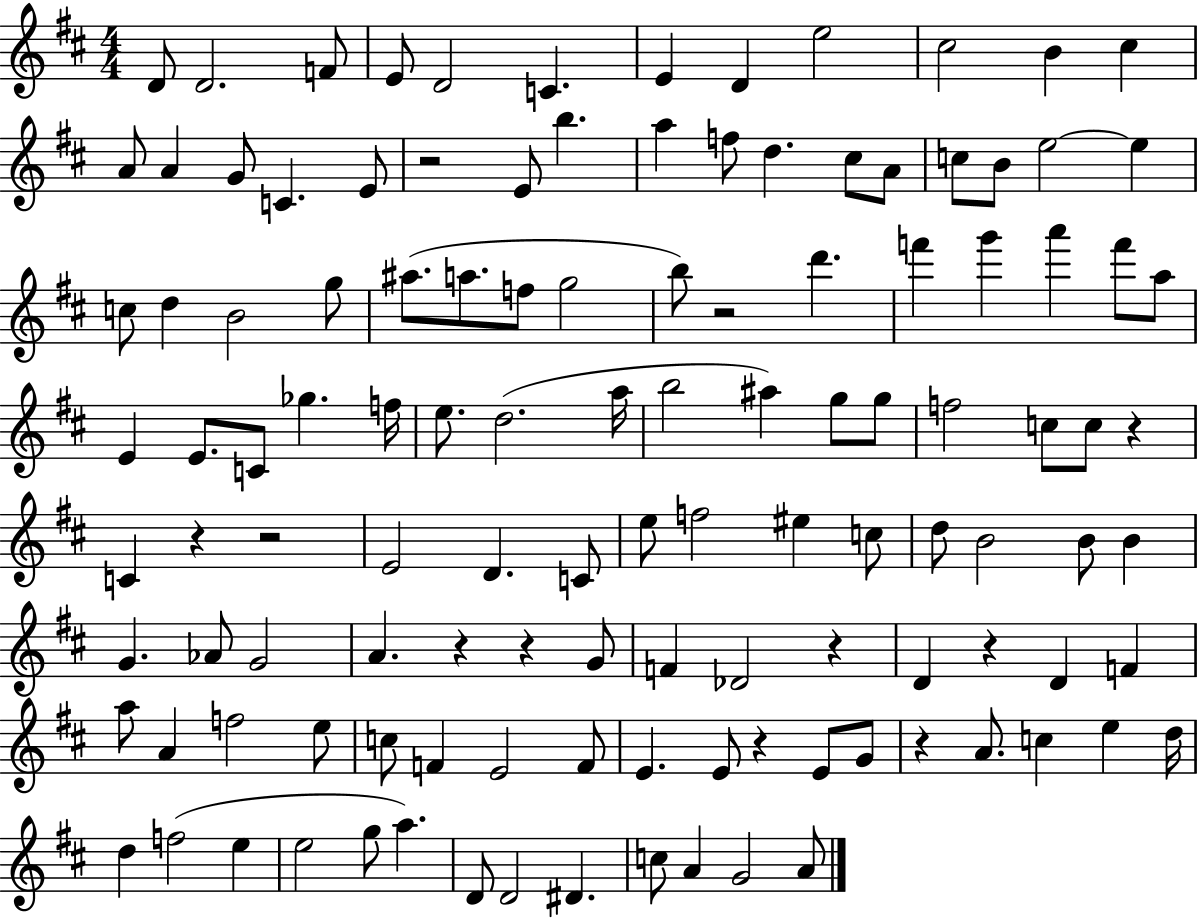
X:1
T:
M:4/4
L:1/8
K:D
D D6 =F | E D4 =C3 | E2 D2 e4 | c4 B2 c2 |
A A2 G =C3 E | z4 E b3 | a2 =f d3 c A | =c B e4- e2 |
=c d2 B4 g | (^a3/2 =a3/2 =f g4 | b) z4 d'3 | =f'2 g'2 a'2 =f' a |
E2 E3/2 =C _g3 =f/2 | e3/2 (d6 a/2 | b4 ^a2) g g | =f4 =c =c z2 |
=C2 z2 z4 | E4 D3 =C | e =f4 ^e2 =c | d B4 B B2 |
G3 _A G4 | A3 z2 z2 G | =F2 _D4 z2 | D2 z2 D2 =F2 |
a A2 =f4 e | =c =F2 E4 =F | E3 E z2 E G | z2 A3/2 =c2 e2 d/2 |
d2 (=f4 e2 | e4 g a3) | D D4 ^D3 | =c A2 G4 A |]